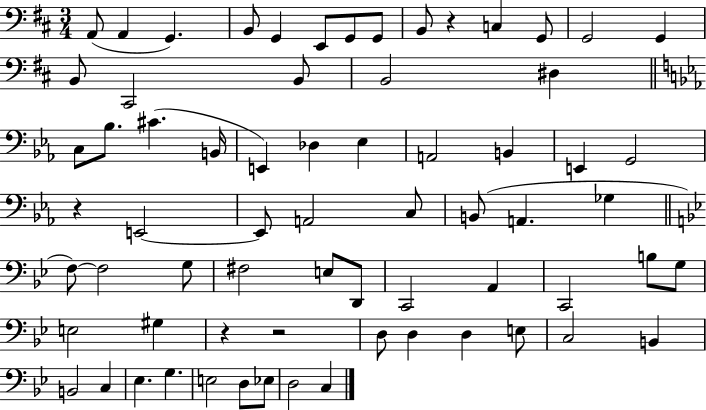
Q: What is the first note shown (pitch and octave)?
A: A2